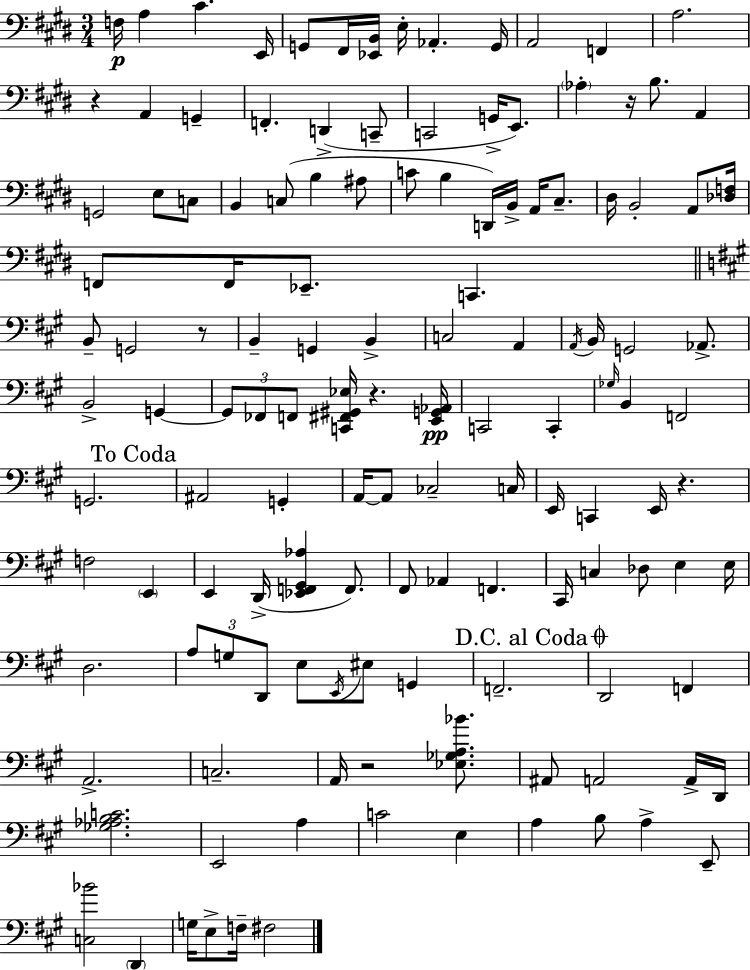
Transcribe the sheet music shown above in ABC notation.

X:1
T:
M:3/4
L:1/8
K:E clef=bass
!p!=F,/2 A,2 C3 E,,/2 | =G,, F,,/2 [_E,,B,,]/2 .=E,/2 ._A,,3 =G,,/2 | A,,4 =F,,2 | A,6 |
z2 A,,2 !tenuto!=G,,2 | .=F,,3 (!accent!=D,,2 !tenuto!=C,, | =C,,4 !accent!=G,,/2 E,,3/2) | ._A,2 z/2 B,3/2 =A,,2 |
=G,,4 E, =C, | B,,2 (=C, B,2 ^A, | =C B,2 =D,,/2) !accent!B,,/2 A,,/2 !tenuto!^C,3/2 | D,/2 .B,,4 A,, [_D,=F,]/2 |
=F,, =F,,/2 !tenuto!_E,,3/2 =C,,3 ||
K:A clef=bass
!tenuto!B,, =G,,4 z | !tenuto!B,,2 =G,,2 !accent!B,,2 | =C,4 A,,2 | {/A,,/2} B,,/2 =G,,4 !accent!_A,,3/2 |
!accent!B,,4 =G,,2- | (3=G,, _F,, =F,, [=C,,^F,,^G,,_E,]/2 z3 !pp![=E,,=G,,_A,,]/2 | =C,,4 .=C,,2 | {_G,/2} B,,2 =F,,4 |
=G,,6 "^To Coda"| ^A,,4 .=G,,2 | A,,/2- A,, !tenuto!_C,4 =C,/2 | E,,/2 =C,,2 E,,/2 z3 |
=F,4 E,,2 | E,,2 (!accent!D,,/2 [_E,,=F,,G,,_A,]2 =F,,3/2) | F,, _A,,2 =F,,3 | C,,/2 =C,2 _D, E,2 E,/2 |
D,6 | (3A, =G, D,, E, {/E,,/2} ^E, =G,,2 | !tenuto!=F,,6 "^D.C. al Coda"| !coda!D,,4 =F,,2 |
!accent!A,,6 | !tenuto!=C,6 | A,,/2 z4 [_E,_G,A,_B]3/2 | ^A,, =A,,4 !accent!=A,,/2 D,,/2 |
[_G,_A,B,=C]6 | E,,4 A,2 | =C4 E,2 | A,2 B, !accent!A,2 !tenuto!E,, |
[=C,_B]4 D,,2 | =G,/2 !accent!E, !tenuto!=F,/2 ^F,4 |]